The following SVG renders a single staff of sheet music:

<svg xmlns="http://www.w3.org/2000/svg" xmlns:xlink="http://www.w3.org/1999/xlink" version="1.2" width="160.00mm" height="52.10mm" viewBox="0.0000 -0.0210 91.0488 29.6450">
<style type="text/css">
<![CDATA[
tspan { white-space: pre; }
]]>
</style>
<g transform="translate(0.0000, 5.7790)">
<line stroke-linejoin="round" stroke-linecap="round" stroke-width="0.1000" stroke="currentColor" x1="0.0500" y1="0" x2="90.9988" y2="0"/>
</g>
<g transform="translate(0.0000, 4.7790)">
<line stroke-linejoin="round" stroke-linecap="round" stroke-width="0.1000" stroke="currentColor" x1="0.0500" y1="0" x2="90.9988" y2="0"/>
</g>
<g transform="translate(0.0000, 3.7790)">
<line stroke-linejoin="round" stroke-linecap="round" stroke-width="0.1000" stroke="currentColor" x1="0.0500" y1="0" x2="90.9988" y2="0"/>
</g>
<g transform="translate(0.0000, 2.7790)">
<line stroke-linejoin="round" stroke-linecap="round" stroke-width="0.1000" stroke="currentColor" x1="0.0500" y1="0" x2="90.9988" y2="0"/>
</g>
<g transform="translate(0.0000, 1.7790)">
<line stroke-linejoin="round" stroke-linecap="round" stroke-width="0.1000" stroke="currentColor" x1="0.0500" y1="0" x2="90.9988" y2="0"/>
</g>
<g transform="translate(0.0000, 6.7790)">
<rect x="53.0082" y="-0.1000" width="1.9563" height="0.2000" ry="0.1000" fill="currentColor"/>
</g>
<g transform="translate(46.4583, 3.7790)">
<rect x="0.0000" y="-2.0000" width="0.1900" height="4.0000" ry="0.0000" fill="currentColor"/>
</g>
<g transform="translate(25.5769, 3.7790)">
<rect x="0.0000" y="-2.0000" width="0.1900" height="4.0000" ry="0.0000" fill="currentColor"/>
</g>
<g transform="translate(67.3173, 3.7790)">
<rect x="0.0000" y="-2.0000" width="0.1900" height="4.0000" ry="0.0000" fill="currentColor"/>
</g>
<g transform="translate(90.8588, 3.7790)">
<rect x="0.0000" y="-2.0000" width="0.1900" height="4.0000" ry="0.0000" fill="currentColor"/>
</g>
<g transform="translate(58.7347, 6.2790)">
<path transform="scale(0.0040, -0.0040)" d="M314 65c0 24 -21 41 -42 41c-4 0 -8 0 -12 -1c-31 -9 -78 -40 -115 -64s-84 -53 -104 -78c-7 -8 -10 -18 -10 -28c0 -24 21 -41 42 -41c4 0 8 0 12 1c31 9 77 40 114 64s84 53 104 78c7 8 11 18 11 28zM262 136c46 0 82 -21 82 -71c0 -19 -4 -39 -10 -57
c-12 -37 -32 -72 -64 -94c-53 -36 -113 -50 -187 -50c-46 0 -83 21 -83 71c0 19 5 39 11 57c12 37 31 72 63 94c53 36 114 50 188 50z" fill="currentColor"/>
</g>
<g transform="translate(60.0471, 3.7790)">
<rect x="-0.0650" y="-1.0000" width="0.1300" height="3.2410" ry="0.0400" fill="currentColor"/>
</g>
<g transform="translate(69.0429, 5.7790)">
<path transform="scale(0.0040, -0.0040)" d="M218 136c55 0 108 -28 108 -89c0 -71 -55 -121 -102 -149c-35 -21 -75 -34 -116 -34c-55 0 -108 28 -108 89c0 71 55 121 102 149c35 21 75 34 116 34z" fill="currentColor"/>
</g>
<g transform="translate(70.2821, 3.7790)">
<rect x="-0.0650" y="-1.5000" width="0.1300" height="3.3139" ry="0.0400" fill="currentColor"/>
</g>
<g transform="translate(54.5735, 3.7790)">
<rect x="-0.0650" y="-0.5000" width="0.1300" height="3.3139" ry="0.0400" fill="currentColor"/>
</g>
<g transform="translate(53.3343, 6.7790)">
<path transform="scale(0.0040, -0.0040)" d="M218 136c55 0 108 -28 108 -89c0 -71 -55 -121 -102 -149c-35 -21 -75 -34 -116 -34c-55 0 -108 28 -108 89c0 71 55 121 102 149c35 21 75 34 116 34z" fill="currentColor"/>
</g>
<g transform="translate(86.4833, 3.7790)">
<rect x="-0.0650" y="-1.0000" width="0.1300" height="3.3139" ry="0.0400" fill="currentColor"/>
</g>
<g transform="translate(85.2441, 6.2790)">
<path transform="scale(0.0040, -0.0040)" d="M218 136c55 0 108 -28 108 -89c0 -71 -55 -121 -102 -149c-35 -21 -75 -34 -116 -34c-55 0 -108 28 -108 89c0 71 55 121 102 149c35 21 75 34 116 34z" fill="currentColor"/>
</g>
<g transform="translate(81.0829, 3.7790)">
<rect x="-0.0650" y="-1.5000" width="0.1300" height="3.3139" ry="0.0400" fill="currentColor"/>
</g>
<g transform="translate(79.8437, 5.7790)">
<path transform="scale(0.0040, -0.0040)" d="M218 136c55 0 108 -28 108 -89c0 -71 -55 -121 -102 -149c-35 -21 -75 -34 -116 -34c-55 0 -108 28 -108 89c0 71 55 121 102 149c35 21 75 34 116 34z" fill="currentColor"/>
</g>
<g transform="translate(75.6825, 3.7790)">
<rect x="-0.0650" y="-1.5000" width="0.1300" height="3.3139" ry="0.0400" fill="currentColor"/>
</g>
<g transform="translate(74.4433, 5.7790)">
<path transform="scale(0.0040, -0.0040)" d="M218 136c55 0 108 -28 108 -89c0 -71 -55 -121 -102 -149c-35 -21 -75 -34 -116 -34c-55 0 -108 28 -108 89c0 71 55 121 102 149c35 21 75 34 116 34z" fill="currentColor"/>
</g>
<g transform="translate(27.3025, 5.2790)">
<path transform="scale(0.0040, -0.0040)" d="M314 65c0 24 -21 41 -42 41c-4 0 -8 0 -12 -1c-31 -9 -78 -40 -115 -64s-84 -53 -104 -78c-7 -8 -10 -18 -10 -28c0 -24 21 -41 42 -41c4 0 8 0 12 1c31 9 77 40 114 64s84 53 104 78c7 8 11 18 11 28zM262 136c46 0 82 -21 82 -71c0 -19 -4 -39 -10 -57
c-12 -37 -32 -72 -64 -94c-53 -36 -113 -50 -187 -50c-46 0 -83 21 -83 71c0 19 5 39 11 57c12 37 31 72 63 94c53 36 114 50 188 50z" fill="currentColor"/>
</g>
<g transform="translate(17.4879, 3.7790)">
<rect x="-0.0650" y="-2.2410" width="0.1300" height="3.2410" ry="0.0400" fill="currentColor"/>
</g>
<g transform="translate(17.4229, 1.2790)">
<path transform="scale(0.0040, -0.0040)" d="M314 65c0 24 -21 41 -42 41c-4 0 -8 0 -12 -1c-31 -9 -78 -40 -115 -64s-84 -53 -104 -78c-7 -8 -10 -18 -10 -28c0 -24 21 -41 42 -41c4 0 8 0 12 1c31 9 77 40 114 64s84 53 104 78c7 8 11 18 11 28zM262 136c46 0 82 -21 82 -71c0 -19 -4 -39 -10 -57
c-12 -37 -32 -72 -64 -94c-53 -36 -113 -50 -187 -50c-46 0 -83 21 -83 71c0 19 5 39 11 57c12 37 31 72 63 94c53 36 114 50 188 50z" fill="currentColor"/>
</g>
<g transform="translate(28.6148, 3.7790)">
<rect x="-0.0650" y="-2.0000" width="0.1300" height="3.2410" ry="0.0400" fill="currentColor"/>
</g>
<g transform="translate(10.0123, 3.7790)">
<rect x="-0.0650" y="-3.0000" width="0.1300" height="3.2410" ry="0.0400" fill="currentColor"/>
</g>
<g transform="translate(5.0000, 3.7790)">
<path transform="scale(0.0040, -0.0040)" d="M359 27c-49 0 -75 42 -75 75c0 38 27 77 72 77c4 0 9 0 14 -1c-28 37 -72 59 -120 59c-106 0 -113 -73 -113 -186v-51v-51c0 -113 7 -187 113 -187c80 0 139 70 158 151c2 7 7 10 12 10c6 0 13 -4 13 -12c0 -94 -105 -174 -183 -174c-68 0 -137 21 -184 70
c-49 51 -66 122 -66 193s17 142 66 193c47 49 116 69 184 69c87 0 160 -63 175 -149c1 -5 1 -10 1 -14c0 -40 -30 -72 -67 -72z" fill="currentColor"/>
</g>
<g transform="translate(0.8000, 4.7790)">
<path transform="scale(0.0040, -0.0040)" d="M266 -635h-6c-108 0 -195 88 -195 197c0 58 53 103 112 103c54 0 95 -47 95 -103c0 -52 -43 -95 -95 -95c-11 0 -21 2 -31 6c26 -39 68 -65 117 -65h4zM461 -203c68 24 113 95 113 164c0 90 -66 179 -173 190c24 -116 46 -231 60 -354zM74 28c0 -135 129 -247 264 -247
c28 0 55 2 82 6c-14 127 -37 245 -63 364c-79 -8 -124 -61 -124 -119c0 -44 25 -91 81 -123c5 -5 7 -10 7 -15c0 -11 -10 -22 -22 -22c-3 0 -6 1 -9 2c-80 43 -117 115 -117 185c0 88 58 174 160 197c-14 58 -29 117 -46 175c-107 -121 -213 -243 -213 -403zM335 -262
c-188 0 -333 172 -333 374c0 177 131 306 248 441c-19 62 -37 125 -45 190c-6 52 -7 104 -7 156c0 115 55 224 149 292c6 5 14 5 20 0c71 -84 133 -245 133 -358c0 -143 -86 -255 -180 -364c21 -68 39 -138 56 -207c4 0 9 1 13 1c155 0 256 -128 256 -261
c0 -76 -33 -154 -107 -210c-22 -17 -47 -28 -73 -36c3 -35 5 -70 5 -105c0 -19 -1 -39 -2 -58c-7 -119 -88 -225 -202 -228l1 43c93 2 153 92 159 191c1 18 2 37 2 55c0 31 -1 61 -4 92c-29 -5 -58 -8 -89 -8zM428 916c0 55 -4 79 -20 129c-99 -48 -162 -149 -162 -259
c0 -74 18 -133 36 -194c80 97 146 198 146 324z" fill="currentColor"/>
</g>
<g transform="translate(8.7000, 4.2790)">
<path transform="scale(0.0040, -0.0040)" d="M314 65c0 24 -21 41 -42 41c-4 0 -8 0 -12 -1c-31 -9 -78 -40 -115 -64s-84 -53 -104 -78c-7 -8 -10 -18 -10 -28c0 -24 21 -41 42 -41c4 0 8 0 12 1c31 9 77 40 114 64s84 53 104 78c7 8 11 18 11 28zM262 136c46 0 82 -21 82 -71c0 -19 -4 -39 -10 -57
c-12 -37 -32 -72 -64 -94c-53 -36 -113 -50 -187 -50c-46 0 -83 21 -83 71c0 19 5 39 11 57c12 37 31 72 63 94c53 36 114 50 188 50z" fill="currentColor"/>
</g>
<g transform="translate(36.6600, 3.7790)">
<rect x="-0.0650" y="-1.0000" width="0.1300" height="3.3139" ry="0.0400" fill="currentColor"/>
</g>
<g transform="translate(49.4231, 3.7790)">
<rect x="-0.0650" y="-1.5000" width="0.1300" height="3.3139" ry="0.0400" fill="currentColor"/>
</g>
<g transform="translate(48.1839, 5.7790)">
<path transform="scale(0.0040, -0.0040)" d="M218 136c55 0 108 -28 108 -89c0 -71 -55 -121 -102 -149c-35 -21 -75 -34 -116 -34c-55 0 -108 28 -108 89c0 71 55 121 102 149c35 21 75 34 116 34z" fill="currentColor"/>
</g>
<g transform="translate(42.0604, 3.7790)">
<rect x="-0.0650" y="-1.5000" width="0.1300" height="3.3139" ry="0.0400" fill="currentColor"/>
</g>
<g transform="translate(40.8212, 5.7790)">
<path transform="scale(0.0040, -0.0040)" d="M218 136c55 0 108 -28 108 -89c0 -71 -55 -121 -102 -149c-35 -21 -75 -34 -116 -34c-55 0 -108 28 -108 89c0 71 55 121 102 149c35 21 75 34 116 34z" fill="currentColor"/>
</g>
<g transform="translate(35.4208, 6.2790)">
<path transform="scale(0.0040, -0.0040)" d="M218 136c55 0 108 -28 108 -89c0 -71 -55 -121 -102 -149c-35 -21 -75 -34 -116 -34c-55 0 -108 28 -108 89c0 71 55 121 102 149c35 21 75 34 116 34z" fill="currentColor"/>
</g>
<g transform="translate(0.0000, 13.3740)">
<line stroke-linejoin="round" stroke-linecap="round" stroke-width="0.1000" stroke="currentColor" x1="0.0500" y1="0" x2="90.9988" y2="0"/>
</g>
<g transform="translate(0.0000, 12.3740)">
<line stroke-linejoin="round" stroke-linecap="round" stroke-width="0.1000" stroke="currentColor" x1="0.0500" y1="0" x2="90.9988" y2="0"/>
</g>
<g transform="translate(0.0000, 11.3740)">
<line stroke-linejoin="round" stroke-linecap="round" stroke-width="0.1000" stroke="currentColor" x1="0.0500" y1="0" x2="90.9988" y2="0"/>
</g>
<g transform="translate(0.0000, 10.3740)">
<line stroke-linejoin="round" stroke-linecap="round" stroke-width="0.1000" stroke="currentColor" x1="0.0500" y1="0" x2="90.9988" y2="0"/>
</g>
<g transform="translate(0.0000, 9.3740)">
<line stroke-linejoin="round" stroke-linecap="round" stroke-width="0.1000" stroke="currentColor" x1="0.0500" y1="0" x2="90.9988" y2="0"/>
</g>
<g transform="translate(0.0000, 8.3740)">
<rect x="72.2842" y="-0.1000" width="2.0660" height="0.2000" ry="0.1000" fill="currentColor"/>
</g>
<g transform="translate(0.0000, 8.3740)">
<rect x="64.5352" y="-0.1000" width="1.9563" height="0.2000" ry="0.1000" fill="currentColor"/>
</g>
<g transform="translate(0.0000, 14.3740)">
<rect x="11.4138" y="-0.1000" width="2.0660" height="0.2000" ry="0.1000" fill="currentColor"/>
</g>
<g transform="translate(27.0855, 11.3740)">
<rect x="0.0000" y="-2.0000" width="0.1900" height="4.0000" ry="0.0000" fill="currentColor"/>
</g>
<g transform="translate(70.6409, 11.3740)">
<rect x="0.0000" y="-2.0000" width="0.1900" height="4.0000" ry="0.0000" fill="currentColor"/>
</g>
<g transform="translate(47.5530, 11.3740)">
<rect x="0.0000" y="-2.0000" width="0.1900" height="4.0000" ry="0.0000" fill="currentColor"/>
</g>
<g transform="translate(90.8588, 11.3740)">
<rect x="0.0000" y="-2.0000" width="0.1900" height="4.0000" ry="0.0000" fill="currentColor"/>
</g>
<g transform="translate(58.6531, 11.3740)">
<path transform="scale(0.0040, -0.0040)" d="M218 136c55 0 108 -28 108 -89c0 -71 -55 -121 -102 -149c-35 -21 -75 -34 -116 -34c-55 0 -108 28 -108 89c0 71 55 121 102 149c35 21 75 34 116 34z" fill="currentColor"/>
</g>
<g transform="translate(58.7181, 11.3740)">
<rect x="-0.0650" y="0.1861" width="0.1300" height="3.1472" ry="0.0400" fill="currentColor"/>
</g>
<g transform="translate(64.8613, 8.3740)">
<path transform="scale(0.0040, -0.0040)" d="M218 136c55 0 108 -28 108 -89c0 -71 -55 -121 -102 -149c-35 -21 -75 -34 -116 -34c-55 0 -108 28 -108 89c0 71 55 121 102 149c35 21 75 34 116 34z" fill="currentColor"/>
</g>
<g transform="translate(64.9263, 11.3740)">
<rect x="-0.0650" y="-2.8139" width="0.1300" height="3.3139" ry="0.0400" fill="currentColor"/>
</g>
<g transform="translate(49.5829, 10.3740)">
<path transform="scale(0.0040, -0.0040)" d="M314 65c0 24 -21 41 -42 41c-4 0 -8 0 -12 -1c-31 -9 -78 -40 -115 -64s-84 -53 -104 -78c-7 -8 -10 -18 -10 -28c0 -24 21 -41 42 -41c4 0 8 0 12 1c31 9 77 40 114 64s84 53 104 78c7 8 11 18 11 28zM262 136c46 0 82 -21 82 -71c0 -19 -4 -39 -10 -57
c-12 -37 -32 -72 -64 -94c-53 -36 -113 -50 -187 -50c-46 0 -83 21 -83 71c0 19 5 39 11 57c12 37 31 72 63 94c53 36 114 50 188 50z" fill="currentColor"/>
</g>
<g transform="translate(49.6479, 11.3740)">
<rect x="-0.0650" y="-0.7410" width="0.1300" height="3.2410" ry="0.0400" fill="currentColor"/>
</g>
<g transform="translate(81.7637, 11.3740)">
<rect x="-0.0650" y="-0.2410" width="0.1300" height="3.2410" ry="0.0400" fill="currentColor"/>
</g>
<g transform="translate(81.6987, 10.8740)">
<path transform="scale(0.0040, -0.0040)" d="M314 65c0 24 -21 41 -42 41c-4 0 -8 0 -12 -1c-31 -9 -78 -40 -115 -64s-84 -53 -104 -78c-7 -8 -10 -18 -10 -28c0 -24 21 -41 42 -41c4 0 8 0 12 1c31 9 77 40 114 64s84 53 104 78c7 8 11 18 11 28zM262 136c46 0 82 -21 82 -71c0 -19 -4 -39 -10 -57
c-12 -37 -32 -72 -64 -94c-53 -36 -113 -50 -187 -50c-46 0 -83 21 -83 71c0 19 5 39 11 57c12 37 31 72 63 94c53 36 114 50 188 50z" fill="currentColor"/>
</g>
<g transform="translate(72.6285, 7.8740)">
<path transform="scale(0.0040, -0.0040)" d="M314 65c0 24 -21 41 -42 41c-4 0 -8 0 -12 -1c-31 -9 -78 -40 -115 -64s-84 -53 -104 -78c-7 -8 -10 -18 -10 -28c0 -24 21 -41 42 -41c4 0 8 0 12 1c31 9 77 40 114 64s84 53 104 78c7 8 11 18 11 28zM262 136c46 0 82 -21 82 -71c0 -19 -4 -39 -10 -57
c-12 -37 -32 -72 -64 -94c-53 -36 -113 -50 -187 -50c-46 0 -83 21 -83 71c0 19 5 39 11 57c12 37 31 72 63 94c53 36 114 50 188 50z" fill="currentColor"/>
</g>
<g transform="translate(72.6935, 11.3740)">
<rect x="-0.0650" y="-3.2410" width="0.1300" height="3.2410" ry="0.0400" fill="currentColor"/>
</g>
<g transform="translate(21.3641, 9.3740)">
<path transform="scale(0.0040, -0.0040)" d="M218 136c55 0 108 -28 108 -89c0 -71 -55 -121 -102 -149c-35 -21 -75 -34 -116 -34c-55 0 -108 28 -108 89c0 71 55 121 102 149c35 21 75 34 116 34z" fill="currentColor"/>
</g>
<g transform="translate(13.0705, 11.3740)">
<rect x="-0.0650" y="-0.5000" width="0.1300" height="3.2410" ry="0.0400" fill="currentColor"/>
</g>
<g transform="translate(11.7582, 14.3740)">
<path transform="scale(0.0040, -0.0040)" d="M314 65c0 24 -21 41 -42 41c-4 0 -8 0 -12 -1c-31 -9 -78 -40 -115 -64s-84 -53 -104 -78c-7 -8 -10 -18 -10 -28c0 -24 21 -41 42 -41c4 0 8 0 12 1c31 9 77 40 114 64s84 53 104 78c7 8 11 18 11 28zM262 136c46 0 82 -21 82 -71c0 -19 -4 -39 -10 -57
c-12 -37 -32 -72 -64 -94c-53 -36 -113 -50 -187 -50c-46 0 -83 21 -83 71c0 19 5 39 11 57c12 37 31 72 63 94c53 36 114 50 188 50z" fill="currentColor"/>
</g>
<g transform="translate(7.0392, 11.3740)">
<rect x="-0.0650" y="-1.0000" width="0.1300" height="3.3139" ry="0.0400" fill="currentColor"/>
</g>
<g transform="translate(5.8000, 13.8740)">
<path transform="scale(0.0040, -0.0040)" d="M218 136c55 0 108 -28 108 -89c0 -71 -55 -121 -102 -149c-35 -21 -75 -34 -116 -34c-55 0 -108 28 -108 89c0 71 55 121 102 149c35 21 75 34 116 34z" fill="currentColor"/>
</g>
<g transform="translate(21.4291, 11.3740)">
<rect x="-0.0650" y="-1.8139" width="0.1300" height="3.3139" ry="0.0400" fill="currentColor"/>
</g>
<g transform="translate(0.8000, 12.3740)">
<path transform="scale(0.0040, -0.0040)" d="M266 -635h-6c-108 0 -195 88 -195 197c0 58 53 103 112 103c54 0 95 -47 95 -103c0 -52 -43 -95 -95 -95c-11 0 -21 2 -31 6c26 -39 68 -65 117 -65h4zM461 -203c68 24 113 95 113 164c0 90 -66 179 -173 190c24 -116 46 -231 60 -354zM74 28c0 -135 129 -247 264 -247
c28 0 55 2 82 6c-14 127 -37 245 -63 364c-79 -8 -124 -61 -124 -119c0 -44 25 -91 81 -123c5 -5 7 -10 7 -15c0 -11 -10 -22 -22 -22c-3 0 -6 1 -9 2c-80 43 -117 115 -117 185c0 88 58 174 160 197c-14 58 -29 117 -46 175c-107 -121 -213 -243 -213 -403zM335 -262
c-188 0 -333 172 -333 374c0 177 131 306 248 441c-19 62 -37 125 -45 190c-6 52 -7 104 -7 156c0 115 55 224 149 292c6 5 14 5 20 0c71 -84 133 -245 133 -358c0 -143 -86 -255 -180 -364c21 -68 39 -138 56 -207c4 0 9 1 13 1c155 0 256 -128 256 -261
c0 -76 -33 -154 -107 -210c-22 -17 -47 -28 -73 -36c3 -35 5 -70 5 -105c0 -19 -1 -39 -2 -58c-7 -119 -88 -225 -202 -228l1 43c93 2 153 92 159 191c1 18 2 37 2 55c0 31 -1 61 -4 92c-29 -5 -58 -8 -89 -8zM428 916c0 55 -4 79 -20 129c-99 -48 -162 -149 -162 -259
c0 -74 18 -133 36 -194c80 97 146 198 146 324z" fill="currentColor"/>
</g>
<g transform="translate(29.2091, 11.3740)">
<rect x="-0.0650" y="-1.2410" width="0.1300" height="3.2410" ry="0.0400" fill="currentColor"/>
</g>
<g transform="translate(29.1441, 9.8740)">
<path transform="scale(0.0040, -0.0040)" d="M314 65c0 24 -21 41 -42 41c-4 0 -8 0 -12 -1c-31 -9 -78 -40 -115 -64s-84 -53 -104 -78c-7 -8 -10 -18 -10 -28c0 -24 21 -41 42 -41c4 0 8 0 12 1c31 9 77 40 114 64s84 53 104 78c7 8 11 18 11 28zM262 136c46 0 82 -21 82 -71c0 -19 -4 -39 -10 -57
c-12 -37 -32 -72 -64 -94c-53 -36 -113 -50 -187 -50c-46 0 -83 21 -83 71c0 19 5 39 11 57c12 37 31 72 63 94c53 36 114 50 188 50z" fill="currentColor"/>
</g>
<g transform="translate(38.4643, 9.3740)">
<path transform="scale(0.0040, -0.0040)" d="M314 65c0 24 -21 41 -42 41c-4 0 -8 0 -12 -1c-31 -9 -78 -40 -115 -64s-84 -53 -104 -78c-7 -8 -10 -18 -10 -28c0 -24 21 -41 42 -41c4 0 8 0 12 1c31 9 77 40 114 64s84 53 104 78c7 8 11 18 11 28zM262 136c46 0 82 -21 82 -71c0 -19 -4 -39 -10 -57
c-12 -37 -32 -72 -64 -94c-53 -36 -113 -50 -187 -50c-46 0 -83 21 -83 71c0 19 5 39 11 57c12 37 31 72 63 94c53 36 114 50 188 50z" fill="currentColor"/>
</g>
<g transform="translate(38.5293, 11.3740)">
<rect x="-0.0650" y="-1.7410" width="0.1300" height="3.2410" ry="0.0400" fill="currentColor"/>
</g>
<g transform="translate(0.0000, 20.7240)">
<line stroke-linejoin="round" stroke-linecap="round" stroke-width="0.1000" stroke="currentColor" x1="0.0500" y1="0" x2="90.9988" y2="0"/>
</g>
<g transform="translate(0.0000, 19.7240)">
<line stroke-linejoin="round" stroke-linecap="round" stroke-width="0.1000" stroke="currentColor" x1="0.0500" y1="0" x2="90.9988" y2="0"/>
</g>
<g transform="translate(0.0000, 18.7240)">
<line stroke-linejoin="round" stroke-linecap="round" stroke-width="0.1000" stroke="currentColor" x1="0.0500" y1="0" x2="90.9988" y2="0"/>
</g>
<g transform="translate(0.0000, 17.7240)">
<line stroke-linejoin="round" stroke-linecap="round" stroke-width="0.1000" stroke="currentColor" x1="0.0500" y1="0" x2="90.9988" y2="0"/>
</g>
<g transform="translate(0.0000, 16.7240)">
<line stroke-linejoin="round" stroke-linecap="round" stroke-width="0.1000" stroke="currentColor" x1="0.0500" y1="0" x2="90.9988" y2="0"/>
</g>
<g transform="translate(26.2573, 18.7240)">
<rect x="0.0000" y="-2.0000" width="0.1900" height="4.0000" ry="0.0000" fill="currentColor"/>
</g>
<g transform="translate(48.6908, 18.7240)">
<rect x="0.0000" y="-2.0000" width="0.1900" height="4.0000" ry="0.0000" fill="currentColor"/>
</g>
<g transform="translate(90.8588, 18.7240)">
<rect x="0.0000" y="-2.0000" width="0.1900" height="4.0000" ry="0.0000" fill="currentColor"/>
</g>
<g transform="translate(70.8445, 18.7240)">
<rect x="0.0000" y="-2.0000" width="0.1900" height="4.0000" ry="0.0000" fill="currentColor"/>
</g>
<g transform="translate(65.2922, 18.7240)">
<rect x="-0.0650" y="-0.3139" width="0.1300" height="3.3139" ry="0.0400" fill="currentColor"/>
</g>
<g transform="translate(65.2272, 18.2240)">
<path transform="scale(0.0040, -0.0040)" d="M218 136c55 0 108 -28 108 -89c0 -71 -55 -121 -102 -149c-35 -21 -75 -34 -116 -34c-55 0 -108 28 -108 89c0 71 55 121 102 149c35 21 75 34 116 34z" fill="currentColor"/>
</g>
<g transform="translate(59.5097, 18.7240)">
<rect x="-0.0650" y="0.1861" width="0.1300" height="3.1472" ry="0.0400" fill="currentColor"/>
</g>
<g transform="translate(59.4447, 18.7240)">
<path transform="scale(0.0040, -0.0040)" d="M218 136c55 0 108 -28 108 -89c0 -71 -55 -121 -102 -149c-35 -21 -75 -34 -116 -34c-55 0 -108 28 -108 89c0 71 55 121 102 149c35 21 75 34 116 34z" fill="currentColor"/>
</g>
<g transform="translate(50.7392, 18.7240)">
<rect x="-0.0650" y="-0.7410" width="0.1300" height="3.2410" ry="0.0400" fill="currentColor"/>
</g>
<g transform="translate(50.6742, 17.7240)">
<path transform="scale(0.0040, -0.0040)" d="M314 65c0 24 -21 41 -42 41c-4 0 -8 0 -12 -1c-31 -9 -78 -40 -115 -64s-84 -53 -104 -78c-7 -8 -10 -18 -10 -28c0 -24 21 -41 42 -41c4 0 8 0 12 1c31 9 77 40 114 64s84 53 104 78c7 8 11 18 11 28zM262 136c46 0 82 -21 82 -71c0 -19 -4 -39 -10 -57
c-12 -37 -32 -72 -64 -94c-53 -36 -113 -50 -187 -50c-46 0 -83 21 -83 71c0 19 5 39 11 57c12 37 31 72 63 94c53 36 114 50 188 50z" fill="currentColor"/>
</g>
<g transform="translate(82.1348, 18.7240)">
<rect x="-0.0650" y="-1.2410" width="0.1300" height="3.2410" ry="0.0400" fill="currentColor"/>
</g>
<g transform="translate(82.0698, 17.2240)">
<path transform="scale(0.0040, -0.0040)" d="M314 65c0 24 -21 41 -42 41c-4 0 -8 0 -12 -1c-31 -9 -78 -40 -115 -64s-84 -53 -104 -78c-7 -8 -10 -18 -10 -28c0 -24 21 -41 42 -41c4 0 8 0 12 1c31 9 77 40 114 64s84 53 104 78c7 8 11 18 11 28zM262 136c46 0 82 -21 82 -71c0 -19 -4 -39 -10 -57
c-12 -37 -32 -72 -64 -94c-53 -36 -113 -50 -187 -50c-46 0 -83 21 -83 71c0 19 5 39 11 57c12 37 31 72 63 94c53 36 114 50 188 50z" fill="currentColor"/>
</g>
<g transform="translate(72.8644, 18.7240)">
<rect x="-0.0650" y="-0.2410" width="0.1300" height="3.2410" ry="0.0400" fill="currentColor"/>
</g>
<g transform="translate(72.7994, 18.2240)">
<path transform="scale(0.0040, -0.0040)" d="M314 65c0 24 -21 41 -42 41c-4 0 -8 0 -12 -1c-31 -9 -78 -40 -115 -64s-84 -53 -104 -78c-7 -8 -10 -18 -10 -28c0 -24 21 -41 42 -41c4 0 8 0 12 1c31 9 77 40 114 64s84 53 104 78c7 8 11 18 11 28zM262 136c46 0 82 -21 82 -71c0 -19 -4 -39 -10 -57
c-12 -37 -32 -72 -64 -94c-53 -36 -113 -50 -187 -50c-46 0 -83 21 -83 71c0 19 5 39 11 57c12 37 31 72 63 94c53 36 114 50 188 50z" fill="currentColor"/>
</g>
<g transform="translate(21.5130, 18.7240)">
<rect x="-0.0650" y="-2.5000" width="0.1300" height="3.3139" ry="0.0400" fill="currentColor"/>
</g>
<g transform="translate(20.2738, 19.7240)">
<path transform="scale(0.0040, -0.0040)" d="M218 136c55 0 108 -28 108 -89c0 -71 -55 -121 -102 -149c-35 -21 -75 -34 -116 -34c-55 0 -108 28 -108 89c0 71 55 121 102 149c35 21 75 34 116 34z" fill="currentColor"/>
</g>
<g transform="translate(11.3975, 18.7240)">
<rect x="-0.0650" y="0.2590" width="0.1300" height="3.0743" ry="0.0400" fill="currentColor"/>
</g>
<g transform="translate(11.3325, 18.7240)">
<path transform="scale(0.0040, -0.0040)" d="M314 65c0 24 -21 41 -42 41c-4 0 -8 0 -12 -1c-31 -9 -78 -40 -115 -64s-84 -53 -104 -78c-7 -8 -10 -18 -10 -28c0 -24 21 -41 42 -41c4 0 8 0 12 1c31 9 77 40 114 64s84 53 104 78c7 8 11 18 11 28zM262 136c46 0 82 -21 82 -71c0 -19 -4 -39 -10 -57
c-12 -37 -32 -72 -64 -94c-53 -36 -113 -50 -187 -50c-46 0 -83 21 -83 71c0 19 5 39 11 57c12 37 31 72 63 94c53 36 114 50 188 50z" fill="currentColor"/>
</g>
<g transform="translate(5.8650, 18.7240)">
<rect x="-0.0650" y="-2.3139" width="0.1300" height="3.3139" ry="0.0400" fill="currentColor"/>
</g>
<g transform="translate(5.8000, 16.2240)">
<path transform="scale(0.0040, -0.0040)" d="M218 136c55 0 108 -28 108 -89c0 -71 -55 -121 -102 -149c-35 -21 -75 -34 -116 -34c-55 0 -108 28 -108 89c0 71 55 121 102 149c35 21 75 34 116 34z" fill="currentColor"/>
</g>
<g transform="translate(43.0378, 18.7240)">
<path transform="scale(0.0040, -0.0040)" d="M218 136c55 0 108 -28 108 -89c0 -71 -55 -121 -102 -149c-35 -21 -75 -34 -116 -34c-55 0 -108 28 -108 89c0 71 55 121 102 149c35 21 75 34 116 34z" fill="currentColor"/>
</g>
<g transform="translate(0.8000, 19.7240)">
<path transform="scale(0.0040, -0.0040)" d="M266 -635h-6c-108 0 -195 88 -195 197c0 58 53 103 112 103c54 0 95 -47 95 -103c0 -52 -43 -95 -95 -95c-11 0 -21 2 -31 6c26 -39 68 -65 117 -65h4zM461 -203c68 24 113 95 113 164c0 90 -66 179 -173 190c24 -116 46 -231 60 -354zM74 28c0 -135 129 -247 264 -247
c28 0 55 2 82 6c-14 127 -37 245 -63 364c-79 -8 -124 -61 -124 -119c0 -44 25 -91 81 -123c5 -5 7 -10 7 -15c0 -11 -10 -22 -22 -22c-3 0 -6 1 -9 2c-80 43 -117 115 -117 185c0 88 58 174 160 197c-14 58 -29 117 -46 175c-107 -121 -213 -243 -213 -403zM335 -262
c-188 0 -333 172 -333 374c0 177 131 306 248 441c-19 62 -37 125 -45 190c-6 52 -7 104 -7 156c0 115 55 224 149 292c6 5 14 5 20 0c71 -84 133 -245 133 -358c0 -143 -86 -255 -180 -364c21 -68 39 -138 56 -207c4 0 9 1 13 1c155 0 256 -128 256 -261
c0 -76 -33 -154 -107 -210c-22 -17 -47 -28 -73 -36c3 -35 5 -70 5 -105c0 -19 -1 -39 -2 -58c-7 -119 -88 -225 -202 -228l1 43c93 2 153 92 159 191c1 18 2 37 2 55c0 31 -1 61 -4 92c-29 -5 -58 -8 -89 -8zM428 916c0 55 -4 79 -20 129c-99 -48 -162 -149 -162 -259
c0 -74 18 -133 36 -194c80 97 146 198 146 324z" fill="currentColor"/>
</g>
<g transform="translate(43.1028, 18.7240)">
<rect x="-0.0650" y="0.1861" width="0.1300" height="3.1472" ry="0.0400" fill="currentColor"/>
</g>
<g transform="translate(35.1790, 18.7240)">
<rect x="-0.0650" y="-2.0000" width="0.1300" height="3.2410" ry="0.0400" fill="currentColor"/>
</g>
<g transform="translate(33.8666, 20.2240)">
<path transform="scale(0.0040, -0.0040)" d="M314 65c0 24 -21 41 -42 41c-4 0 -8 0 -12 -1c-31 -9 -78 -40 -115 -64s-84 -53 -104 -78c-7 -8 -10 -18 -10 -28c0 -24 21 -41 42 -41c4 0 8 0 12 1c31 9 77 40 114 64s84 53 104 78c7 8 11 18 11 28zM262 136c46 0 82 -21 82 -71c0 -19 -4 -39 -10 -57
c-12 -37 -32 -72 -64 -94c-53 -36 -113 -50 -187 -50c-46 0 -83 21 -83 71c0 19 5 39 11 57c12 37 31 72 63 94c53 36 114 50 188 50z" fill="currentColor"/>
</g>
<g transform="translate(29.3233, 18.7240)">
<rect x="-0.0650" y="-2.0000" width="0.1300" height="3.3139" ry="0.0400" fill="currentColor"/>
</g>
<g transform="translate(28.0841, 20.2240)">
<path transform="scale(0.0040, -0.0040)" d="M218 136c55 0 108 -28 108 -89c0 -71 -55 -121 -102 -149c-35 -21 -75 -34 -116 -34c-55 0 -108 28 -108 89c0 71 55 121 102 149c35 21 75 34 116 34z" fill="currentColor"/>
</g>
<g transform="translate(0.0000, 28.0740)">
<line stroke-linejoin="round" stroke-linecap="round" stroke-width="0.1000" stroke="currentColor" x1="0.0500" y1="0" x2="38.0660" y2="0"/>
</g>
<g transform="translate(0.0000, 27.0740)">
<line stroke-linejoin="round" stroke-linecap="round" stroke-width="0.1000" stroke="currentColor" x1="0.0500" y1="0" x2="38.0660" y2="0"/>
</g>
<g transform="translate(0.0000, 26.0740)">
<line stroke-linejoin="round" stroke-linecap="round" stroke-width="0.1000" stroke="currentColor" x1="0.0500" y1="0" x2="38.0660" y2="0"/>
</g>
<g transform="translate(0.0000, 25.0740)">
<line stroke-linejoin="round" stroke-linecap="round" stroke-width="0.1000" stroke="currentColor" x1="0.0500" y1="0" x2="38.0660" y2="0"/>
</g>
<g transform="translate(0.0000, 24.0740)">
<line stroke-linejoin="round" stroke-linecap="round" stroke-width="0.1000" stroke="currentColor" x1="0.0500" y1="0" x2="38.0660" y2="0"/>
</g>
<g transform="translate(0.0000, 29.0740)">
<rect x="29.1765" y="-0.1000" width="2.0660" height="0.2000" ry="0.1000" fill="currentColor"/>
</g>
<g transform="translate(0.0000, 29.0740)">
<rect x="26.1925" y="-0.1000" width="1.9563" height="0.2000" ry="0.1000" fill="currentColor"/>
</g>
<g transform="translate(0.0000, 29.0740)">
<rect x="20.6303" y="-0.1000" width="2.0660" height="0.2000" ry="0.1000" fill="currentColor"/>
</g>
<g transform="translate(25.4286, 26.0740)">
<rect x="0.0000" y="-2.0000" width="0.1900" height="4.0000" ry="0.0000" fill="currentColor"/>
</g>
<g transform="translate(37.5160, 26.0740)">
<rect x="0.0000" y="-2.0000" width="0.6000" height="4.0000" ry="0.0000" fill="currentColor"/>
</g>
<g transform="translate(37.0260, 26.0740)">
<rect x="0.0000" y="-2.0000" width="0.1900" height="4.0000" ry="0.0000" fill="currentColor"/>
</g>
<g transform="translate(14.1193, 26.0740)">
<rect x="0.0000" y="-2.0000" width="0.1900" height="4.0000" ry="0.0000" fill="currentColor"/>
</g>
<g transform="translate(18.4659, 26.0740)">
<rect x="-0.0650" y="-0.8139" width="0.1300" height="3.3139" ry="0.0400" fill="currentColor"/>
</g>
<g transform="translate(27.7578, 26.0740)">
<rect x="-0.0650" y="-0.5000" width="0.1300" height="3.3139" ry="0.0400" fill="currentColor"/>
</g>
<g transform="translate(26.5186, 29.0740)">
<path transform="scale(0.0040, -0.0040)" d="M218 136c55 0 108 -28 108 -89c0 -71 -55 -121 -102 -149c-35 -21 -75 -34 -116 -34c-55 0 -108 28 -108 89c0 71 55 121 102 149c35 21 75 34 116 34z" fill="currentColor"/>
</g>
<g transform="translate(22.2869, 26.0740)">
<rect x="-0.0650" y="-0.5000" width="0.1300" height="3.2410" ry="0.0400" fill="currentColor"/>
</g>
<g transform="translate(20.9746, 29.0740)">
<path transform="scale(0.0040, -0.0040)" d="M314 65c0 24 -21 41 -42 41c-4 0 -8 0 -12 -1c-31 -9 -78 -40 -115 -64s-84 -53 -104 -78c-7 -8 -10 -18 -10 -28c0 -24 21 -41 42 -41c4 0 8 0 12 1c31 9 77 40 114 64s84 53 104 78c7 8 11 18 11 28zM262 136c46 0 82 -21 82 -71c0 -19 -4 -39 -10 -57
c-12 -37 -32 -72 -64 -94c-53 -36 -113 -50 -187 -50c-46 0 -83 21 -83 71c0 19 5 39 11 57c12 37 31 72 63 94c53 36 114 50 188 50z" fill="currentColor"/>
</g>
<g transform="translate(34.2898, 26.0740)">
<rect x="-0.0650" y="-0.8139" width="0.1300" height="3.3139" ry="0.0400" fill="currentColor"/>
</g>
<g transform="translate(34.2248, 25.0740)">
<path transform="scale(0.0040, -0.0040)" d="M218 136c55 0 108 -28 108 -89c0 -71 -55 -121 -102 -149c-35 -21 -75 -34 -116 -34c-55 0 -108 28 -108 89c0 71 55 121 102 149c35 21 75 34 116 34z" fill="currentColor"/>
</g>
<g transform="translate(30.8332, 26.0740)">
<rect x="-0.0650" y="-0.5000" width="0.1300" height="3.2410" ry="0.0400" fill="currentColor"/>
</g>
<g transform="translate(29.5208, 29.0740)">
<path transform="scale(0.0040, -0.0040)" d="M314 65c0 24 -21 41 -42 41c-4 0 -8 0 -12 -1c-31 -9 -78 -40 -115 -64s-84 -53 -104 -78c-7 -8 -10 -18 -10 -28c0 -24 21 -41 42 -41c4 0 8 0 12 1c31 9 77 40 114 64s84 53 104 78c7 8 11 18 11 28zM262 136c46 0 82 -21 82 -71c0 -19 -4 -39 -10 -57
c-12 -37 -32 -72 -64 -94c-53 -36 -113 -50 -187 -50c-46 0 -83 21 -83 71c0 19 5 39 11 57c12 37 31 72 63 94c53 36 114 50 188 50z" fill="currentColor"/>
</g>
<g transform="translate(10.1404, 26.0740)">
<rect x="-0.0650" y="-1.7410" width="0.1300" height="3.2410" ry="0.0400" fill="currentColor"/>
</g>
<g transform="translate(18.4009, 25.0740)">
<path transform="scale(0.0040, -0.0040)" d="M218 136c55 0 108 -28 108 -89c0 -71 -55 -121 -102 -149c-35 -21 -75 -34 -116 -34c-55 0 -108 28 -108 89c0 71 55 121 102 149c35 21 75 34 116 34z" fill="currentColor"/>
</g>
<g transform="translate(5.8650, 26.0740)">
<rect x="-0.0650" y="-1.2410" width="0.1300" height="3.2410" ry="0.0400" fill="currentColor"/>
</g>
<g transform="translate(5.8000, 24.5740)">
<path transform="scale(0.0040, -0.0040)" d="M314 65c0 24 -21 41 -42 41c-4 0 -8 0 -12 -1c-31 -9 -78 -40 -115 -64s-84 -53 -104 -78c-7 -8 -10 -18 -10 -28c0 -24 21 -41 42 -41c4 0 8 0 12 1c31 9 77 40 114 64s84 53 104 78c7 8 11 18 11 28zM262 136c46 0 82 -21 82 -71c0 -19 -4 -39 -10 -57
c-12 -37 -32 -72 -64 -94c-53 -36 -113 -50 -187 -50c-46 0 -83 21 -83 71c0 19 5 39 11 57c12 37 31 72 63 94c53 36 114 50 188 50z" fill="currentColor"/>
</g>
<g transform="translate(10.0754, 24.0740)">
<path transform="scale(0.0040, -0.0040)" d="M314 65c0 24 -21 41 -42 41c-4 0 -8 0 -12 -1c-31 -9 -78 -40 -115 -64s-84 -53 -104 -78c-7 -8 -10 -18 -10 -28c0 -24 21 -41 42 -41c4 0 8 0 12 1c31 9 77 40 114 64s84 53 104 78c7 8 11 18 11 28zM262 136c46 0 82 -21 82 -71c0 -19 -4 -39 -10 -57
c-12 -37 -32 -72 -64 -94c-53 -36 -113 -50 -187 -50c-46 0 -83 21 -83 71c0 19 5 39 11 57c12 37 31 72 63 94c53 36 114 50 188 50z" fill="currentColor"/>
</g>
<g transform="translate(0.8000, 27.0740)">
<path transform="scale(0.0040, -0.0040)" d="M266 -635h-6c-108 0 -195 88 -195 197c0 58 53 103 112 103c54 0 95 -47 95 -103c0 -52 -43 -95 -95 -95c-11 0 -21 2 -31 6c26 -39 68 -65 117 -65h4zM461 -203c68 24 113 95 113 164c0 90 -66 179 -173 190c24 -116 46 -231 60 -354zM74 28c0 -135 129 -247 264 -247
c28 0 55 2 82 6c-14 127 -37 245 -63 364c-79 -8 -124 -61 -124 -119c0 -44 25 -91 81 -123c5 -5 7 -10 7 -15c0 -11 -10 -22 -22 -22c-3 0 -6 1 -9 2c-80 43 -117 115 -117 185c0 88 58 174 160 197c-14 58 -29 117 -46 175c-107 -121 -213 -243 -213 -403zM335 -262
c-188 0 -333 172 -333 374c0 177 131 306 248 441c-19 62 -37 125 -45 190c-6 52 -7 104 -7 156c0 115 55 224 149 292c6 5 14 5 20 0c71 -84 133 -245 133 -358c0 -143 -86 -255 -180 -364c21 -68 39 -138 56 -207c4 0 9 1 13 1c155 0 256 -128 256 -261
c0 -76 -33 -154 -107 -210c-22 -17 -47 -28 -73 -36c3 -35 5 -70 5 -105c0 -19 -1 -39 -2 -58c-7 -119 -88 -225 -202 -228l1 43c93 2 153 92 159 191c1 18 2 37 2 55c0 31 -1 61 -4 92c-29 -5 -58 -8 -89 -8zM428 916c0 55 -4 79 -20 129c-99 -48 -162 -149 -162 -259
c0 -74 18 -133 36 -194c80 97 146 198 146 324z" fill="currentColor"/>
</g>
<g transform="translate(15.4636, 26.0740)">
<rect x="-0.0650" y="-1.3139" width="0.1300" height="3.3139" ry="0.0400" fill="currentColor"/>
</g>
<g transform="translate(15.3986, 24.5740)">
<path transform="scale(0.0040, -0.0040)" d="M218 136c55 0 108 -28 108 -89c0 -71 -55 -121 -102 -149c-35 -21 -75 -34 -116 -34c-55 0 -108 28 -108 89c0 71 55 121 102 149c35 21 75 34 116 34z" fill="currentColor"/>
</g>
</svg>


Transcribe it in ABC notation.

X:1
T:
M:C
L:1/8
K:C
A4 g4 | F4 D2 E2 | E2 C2 D4 | E2 E2 E2 D2 |
D2 C4 f2 | e4 f4 | d4 B2 a2 | b4 c4 |
g2 B4 G2 | F2 F4 B2 | d4 B2 c2 | c4 e4 |
e4 f4 | e2 d2 C4 | C2 C4 d2 |]